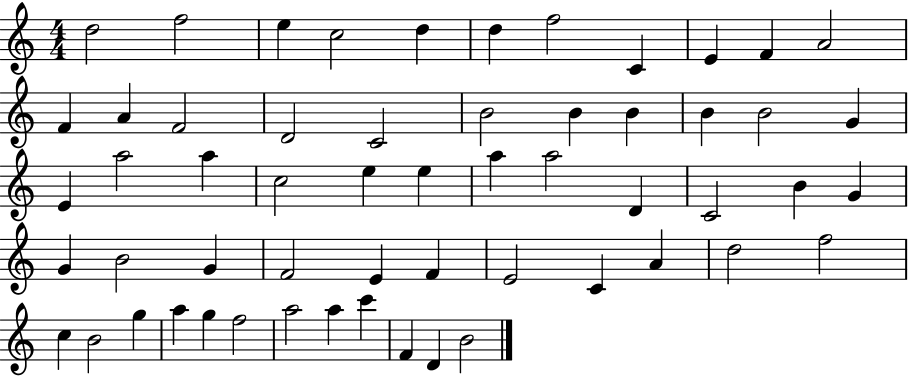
X:1
T:
M:4/4
L:1/8
K:C
d4 f4 | e2 c4 d2 | d2 f4 C2 | E2 F2 A4 |
F2 A2 F4 | D4 C4 | B4 B2 B2 | B2 B4 G2 |
E2 a4 a2 | c4 e2 e2 | a2 a4 D2 | C4 B2 G2 |
G2 B4 G2 | F4 E2 F2 | E4 C2 A2 | d4 f4 |
c2 B4 g2 | a2 g2 f4 | a4 a2 c'2 | F2 D2 B4 |]